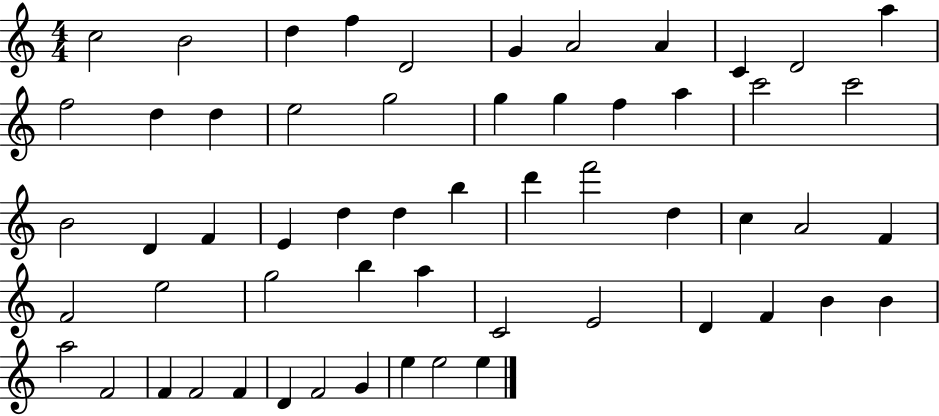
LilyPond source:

{
  \clef treble
  \numericTimeSignature
  \time 4/4
  \key c \major
  c''2 b'2 | d''4 f''4 d'2 | g'4 a'2 a'4 | c'4 d'2 a''4 | \break f''2 d''4 d''4 | e''2 g''2 | g''4 g''4 f''4 a''4 | c'''2 c'''2 | \break b'2 d'4 f'4 | e'4 d''4 d''4 b''4 | d'''4 f'''2 d''4 | c''4 a'2 f'4 | \break f'2 e''2 | g''2 b''4 a''4 | c'2 e'2 | d'4 f'4 b'4 b'4 | \break a''2 f'2 | f'4 f'2 f'4 | d'4 f'2 g'4 | e''4 e''2 e''4 | \break \bar "|."
}